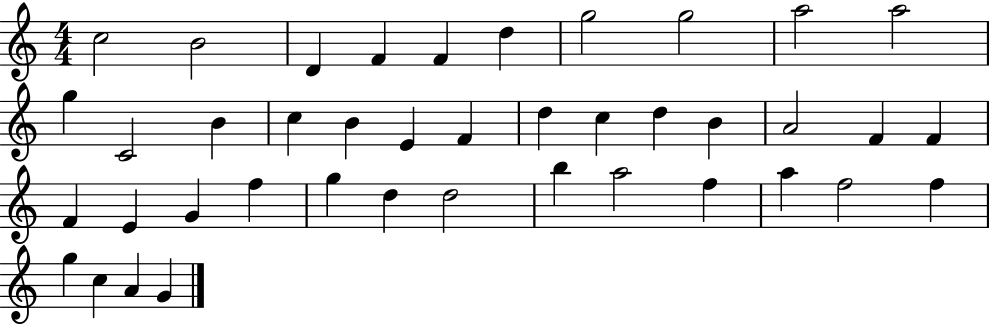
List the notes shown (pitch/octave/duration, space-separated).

C5/h B4/h D4/q F4/q F4/q D5/q G5/h G5/h A5/h A5/h G5/q C4/h B4/q C5/q B4/q E4/q F4/q D5/q C5/q D5/q B4/q A4/h F4/q F4/q F4/q E4/q G4/q F5/q G5/q D5/q D5/h B5/q A5/h F5/q A5/q F5/h F5/q G5/q C5/q A4/q G4/q